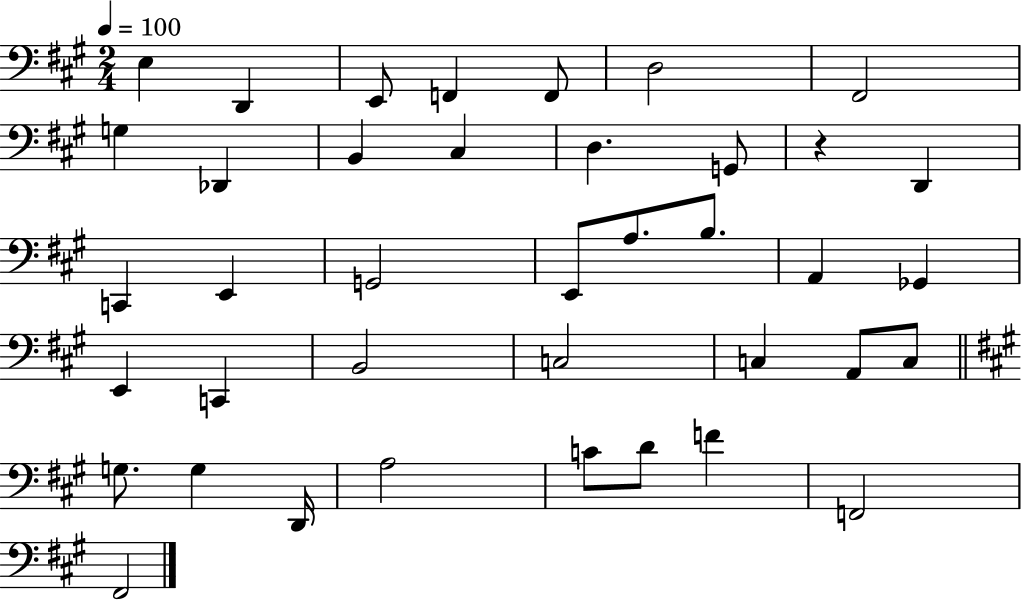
{
  \clef bass
  \numericTimeSignature
  \time 2/4
  \key a \major
  \tempo 4 = 100
  e4 d,4 | e,8 f,4 f,8 | d2 | fis,2 | \break g4 des,4 | b,4 cis4 | d4. g,8 | r4 d,4 | \break c,4 e,4 | g,2 | e,8 a8. b8. | a,4 ges,4 | \break e,4 c,4 | b,2 | c2 | c4 a,8 c8 | \break \bar "||" \break \key a \major g8. g4 d,16 | a2 | c'8 d'8 f'4 | f,2 | \break fis,2 | \bar "|."
}